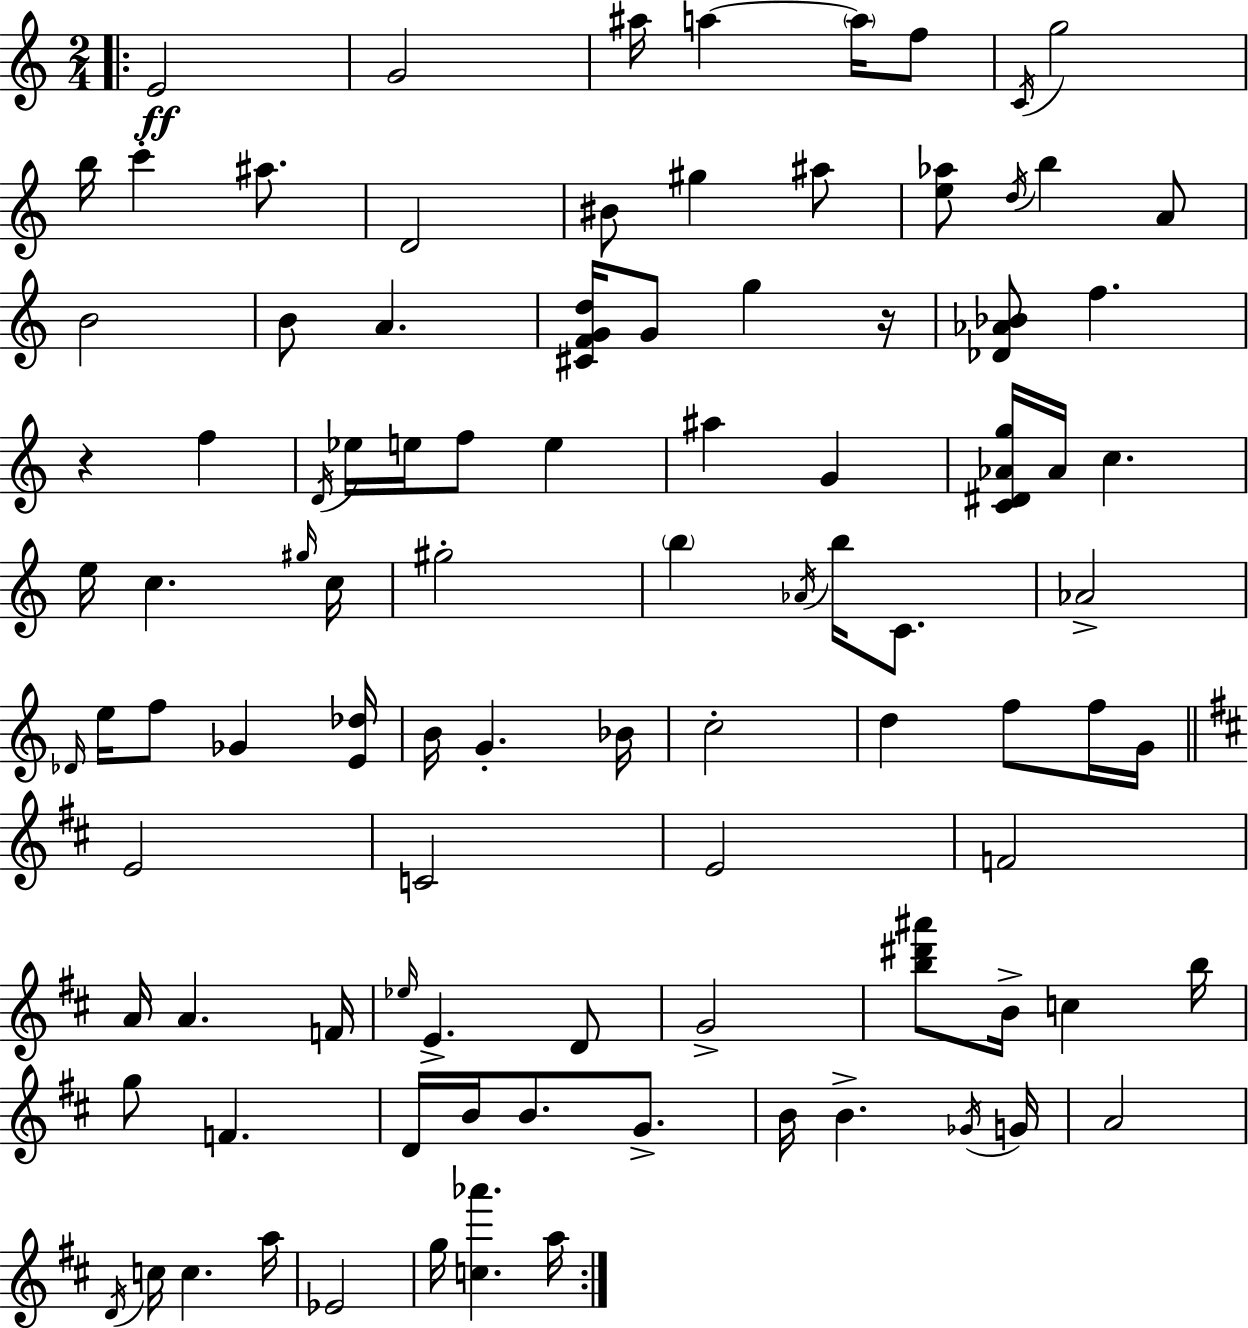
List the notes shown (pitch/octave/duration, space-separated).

E4/h G4/h A#5/s A5/q A5/s F5/e {C4/s} G5/h B5/s C6/q A#5/e. D4/h B#4/e G#5/q A#5/e [E5,Ab5]/e {D5/s} B5/q A4/e B4/h B4/e A4/q. [C#4,F4,G4,D5]/s G4/e G5/q R/s [Db4,Ab4,Bb4]/e F5/q. R/q F5/q {D4/s} Eb5/s E5/s F5/e E5/q A#5/q G4/q [C4,D#4,Ab4,G5]/s Ab4/s C5/q. E5/s C5/q. {G#5/s} C5/s G#5/h B5/q {Ab4/s} B5/s C4/e. Ab4/h {Db4/s} E5/s F5/e Gb4/q [E4,Db5]/s B4/s G4/q. Bb4/s C5/h D5/q F5/e F5/s G4/s E4/h C4/h E4/h F4/h A4/s A4/q. F4/s {Eb5/s} E4/q. D4/e G4/h [B5,D#6,A#6]/e B4/s C5/q B5/s G5/e F4/q. D4/s B4/s B4/e. G4/e. B4/s B4/q. {Gb4/s} G4/s A4/h {D4/s} C5/s C5/q. A5/s Eb4/h G5/s [C5,Ab6]/q. A5/s